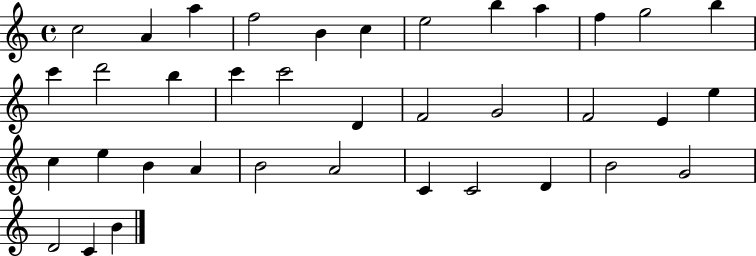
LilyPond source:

{
  \clef treble
  \time 4/4
  \defaultTimeSignature
  \key c \major
  c''2 a'4 a''4 | f''2 b'4 c''4 | e''2 b''4 a''4 | f''4 g''2 b''4 | \break c'''4 d'''2 b''4 | c'''4 c'''2 d'4 | f'2 g'2 | f'2 e'4 e''4 | \break c''4 e''4 b'4 a'4 | b'2 a'2 | c'4 c'2 d'4 | b'2 g'2 | \break d'2 c'4 b'4 | \bar "|."
}